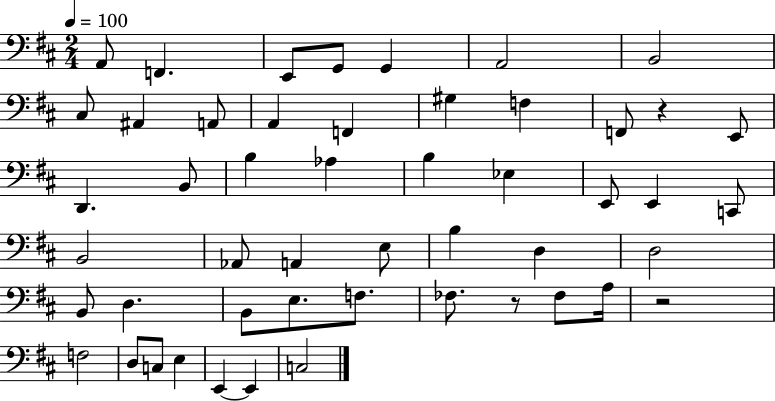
{
  \clef bass
  \numericTimeSignature
  \time 2/4
  \key d \major
  \tempo 4 = 100
  a,8 f,4. | e,8 g,8 g,4 | a,2 | b,2 | \break cis8 ais,4 a,8 | a,4 f,4 | gis4 f4 | f,8 r4 e,8 | \break d,4. b,8 | b4 aes4 | b4 ees4 | e,8 e,4 c,8 | \break b,2 | aes,8 a,4 e8 | b4 d4 | d2 | \break b,8 d4. | b,8 e8. f8. | fes8. r8 fes8 a16 | r2 | \break f2 | d8 c8 e4 | e,4~ e,4 | c2 | \break \bar "|."
}